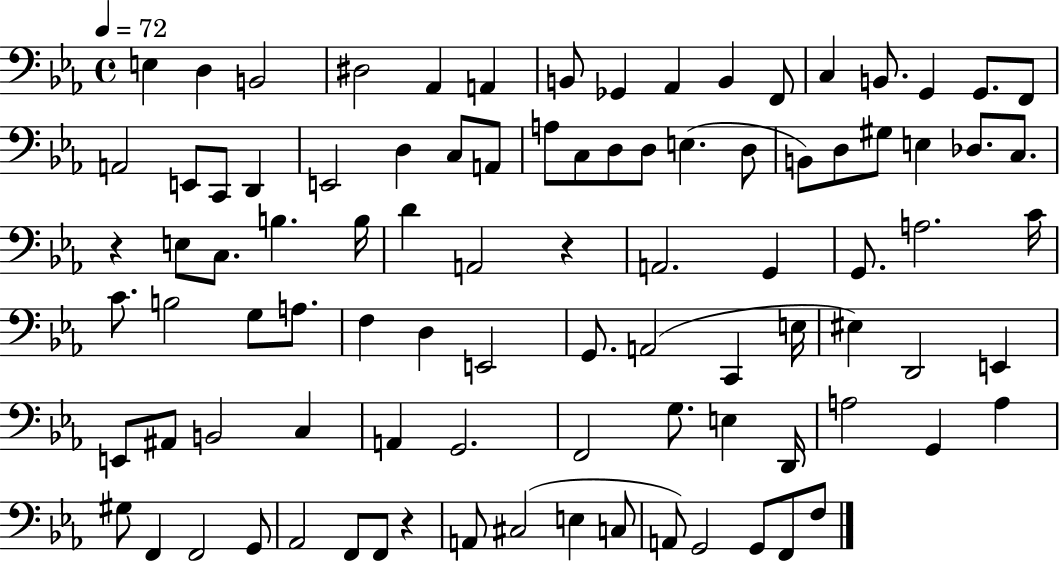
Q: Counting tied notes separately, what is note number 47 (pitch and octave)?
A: C4